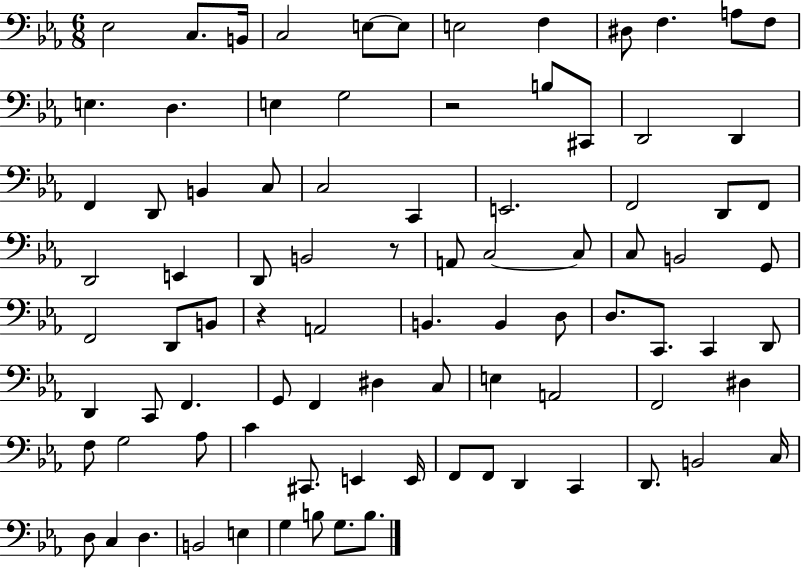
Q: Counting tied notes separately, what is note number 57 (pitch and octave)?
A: D#3